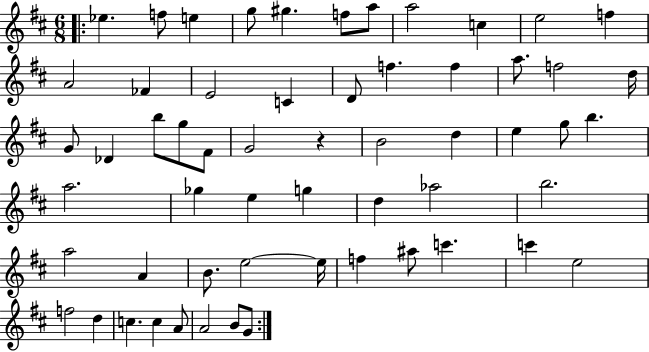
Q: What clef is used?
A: treble